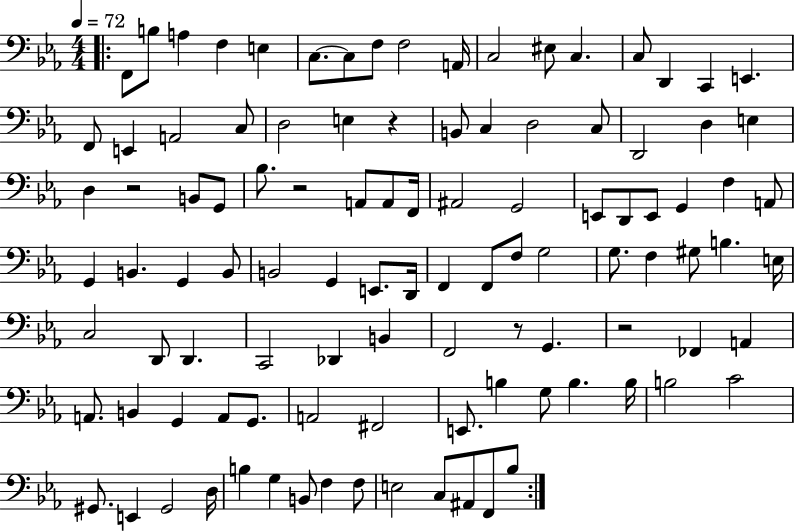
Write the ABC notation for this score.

X:1
T:
M:4/4
L:1/8
Q:1/4=72
K:Eb clef=bass
|: F,, =B, =A,2 F,2 =E,2 | C,3/2- C, F, F,4 =A,,/2 | C,4 ^E, C,3 | C, D,,2 C,,2 =E,,3 |
F,, =E,,2 =A,,4 C, | D,4 =E,2 z2 | =B,, C,2 D,4 C, | D,,4 D,2 =E,2 |
D,2 z4 =B,, G,, | B,3/2 z4 =A,, =A,, F,,/2 | ^A,,4 G,,4 | =E,, D,, =E,, G,,2 F,2 =A,, |
G,,2 =B,,3 G,,2 =B,, | =B,,4 G,,2 =E,,3/2 D,,/2 | F,,2 F,, F, G,4 | G,3/2 F,2 ^G, =B,3 =E,/2 |
C,4 D,, D,,3 | C,,4 _D,,2 =B,,2 | F,,4 z G,,3 | z4 _F,,2 =A,,2 |
=A,,3/2 =B,,2 G,,2 =A,, G,,3/2 | =A,,4 ^F,,4 | =E,,3/2 =B,2 G, =B,3 =B,/2 | =B,4 C4 |
^G,,3/2 =E,,2 ^G,,4 D,/2 | =B,2 G,2 =B,, F,2 F, | =E,4 C, ^A,, F,, B, :|